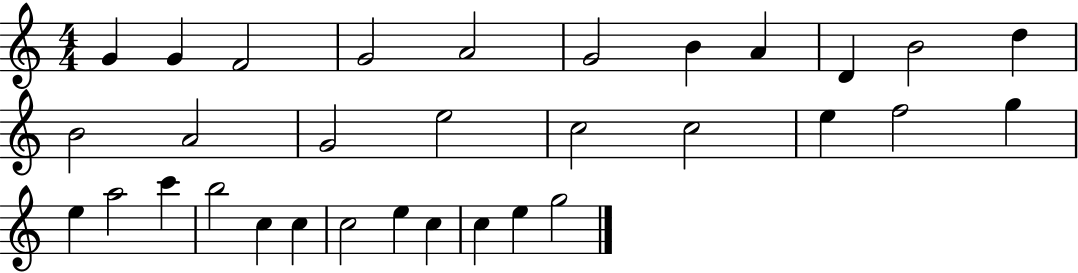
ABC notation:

X:1
T:
M:4/4
L:1/8
K:C
G2 G2 F4 | G4 A4 | G4 B2 A2 | D2 B4 d2 |
B4 A4 | G4 e4 | c4 c4 | e2 f4 g2 |
e2 a4 c'2 | b4 c2 c2 | c4 e2 c2 | c2 e2 g4 |]